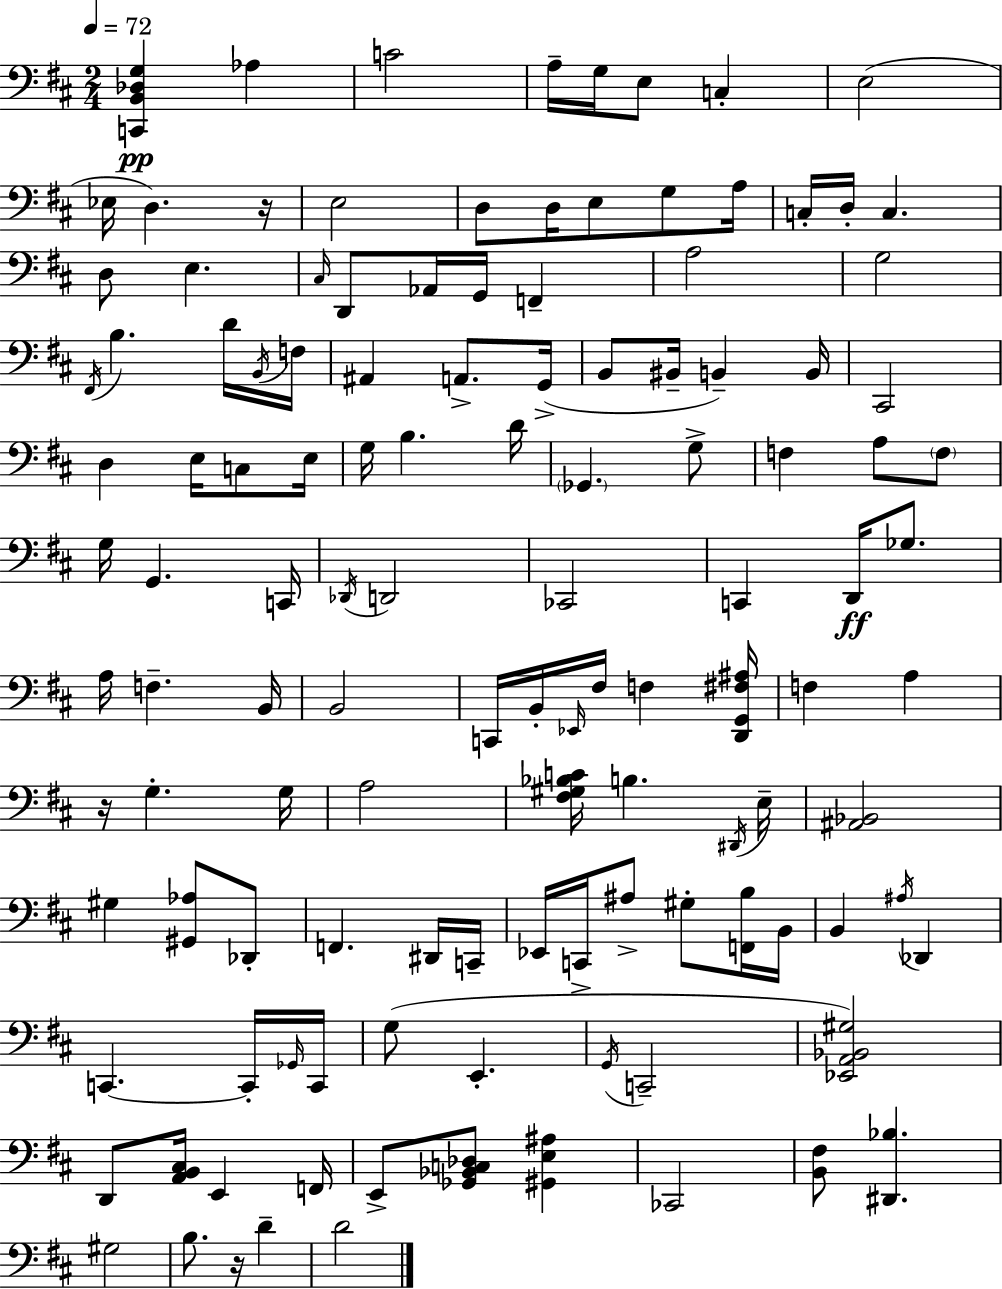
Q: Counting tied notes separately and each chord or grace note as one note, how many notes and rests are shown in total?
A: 123